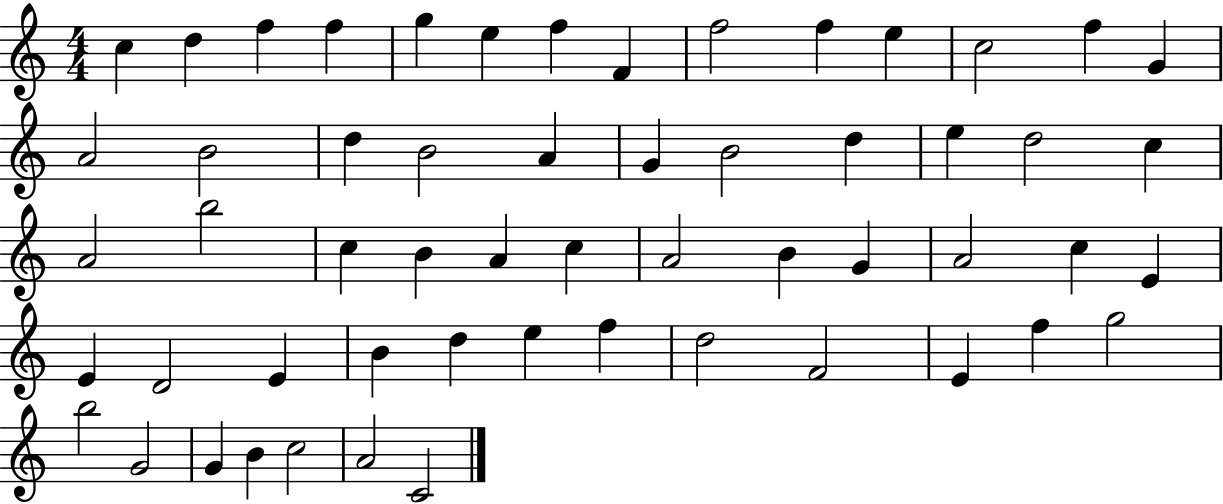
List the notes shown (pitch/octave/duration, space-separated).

C5/q D5/q F5/q F5/q G5/q E5/q F5/q F4/q F5/h F5/q E5/q C5/h F5/q G4/q A4/h B4/h D5/q B4/h A4/q G4/q B4/h D5/q E5/q D5/h C5/q A4/h B5/h C5/q B4/q A4/q C5/q A4/h B4/q G4/q A4/h C5/q E4/q E4/q D4/h E4/q B4/q D5/q E5/q F5/q D5/h F4/h E4/q F5/q G5/h B5/h G4/h G4/q B4/q C5/h A4/h C4/h